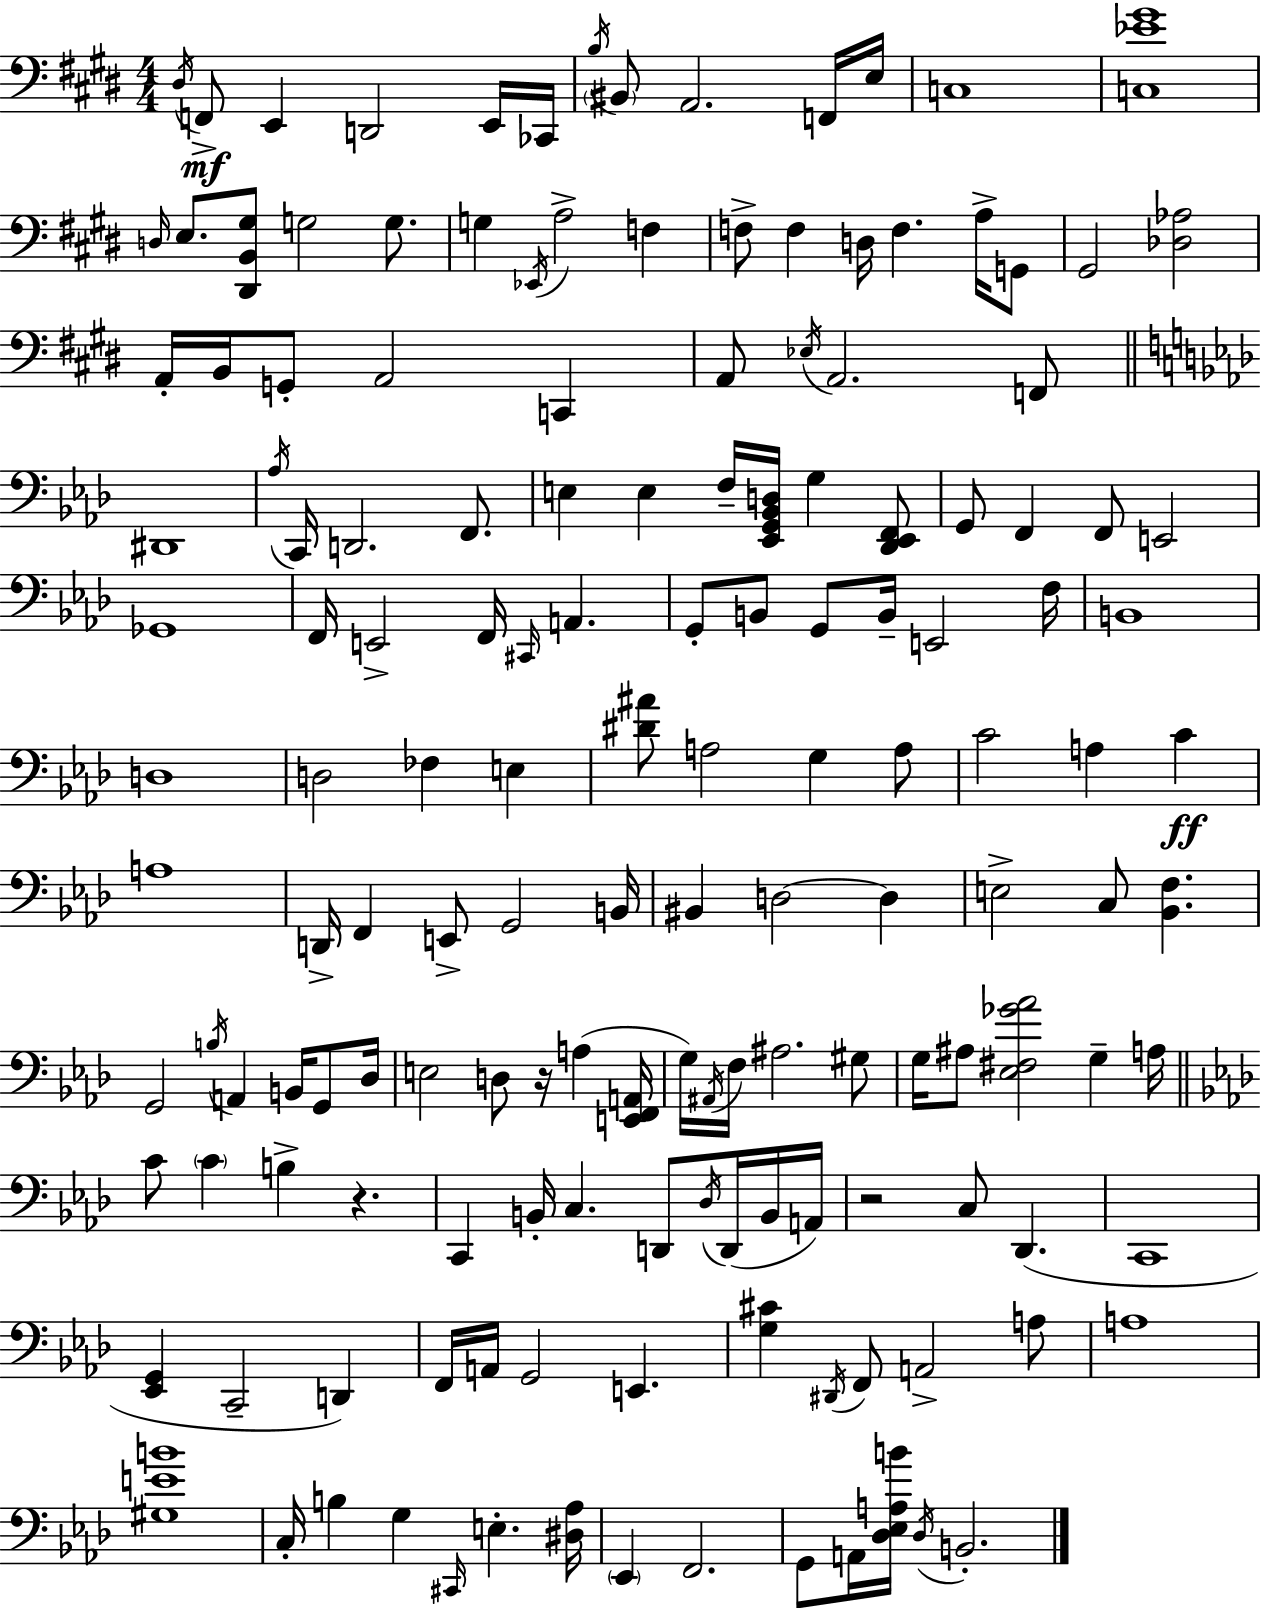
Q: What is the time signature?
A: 4/4